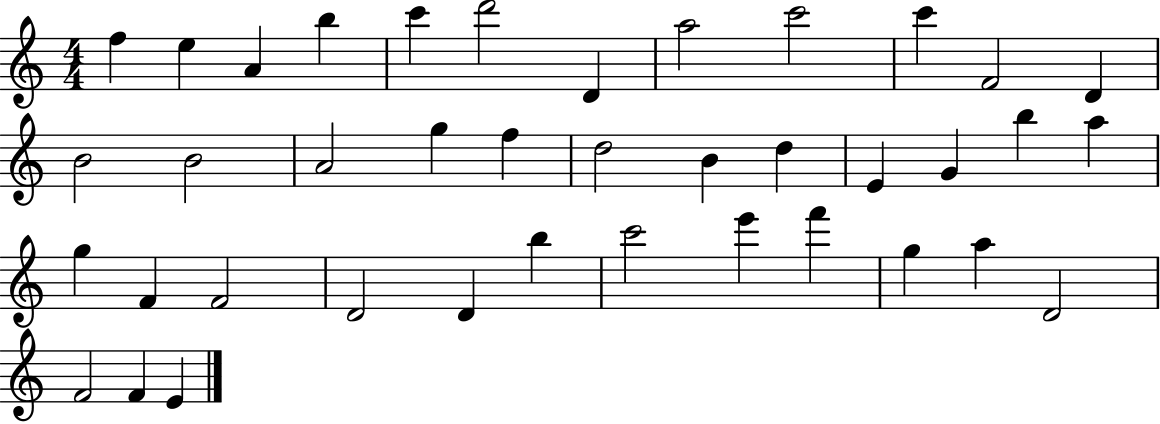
X:1
T:
M:4/4
L:1/8
K:C
f2 e2 A2 b2 | c'2 d'4 D2 | a4 c'4 | c'2 F4 D2 |
B4 B4 | A4 g2 f2 | d4 B2 d2 | E2 G2 b2 a2 |
g2 F2 F4 | D4 D2 b2 | c'4 e'2 f'2 | g2 a2 D4 |
F4 F2 E2 |]